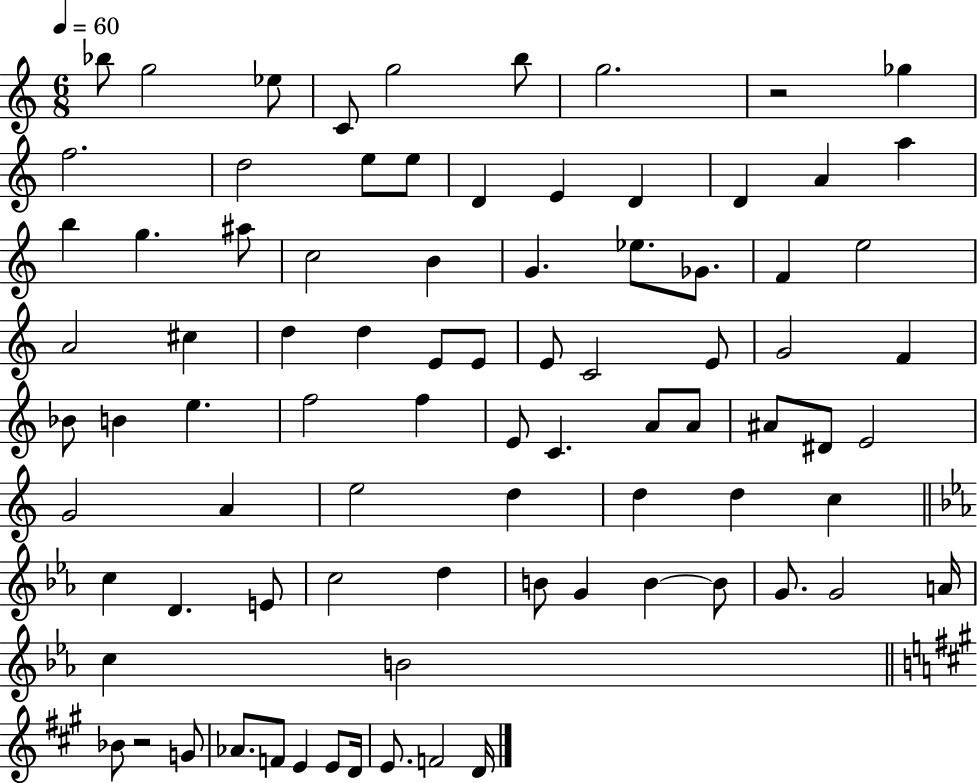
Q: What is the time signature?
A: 6/8